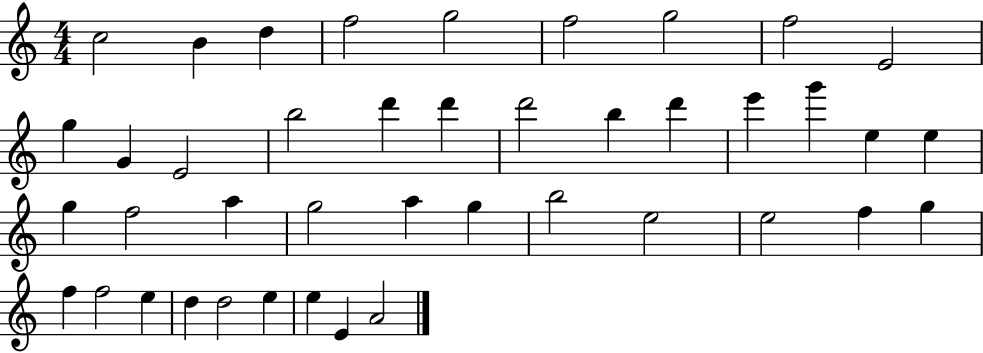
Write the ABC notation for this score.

X:1
T:
M:4/4
L:1/8
K:C
c4 B2 d2 | f4 g4 | f4 g4 | f4 E4 |
g2 G2 E4 | b4 d'2 d'2 | d'4 b2 d'2 | e'2 g'2 e2 e2 |
g2 f4 a2 | g4 a2 g2 | b4 e4 | e4 f2 g2 |
f2 f4 e2 | d2 d4 e2 | e2 E2 A4 |]